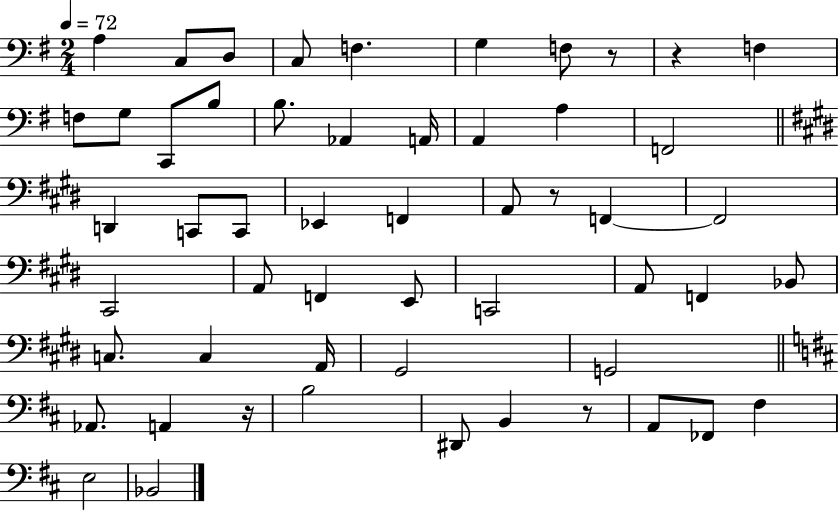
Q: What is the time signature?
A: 2/4